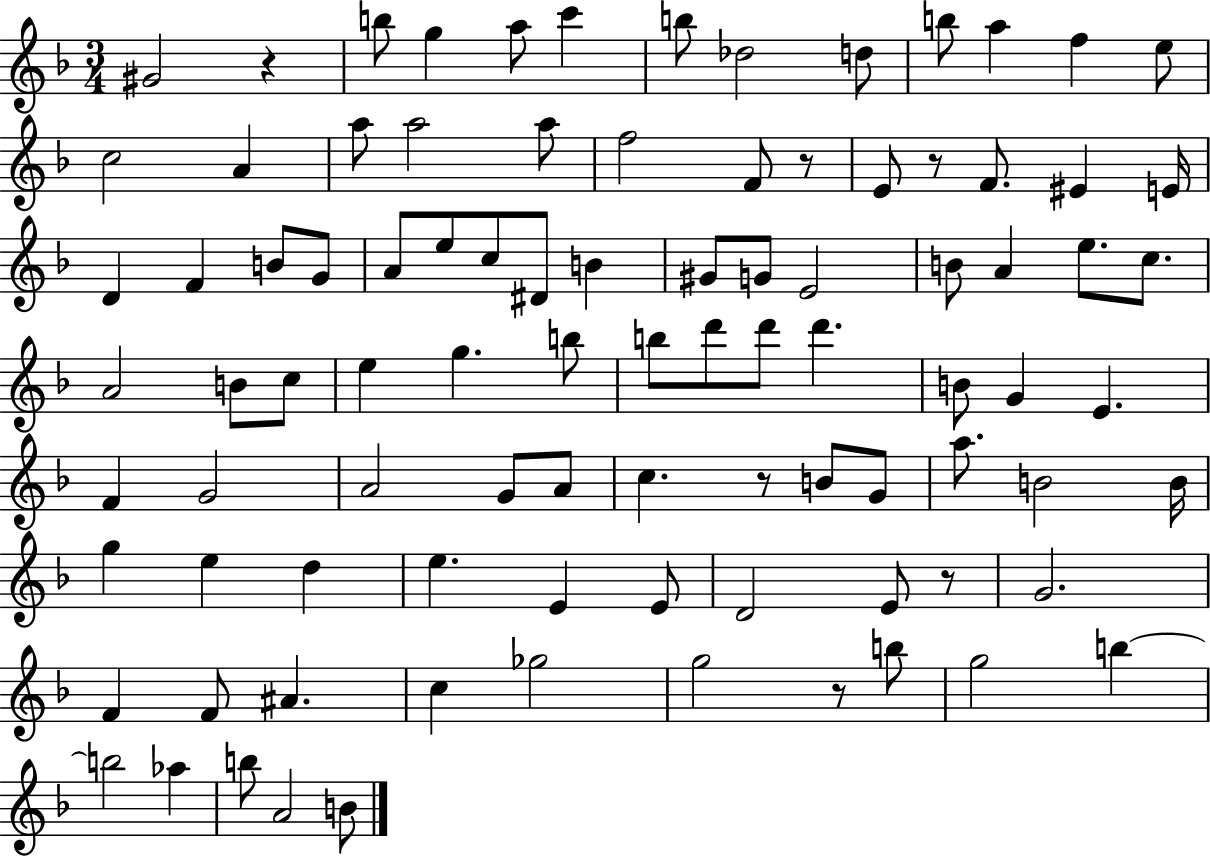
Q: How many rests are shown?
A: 6